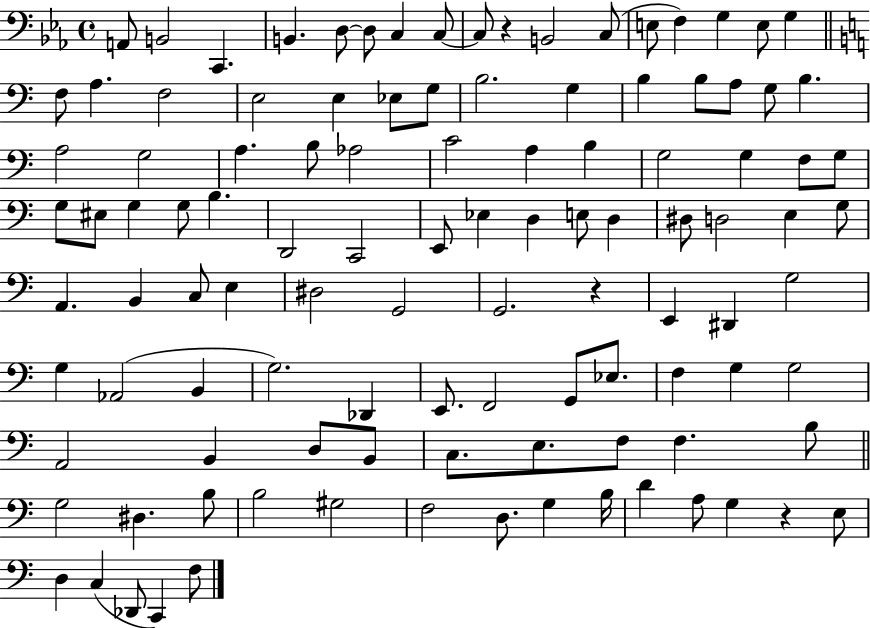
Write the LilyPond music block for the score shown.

{
  \clef bass
  \time 4/4
  \defaultTimeSignature
  \key ees \major
  a,8 b,2 c,4. | b,4. d8~ d8 c4 c8~ | c8 r4 b,2 c8( | e8 f4) g4 e8 g4 | \break \bar "||" \break \key c \major f8 a4. f2 | e2 e4 ees8 g8 | b2. g4 | b4 b8 a8 g8 b4. | \break a2 g2 | a4. b8 aes2 | c'2 a4 b4 | g2 g4 f8 g8 | \break g8 eis8 g4 g8 b4. | d,2 c,2 | e,8 ees4 d4 e8 d4 | dis8 d2 e4 g8 | \break a,4. b,4 c8 e4 | dis2 g,2 | g,2. r4 | e,4 dis,4 g2 | \break g4 aes,2( b,4 | g2.) des,4 | e,8. f,2 g,8 ees8. | f4 g4 g2 | \break a,2 b,4 d8 b,8 | c8. e8. f8 f4. b8 | \bar "||" \break \key a \minor g2 dis4. b8 | b2 gis2 | f2 d8. g4 b16 | d'4 a8 g4 r4 e8 | \break d4 c4( des,8 c,4) f8 | \bar "|."
}